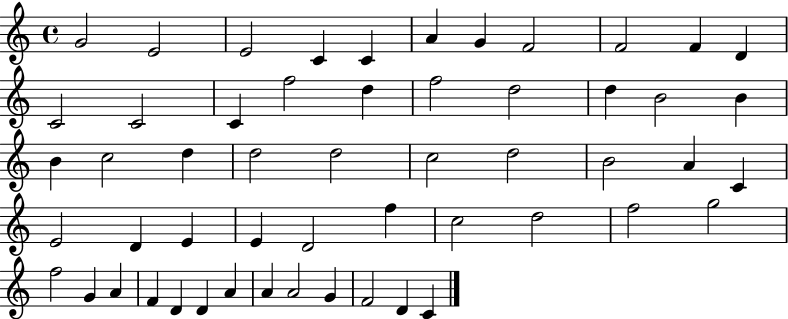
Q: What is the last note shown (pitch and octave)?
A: C4